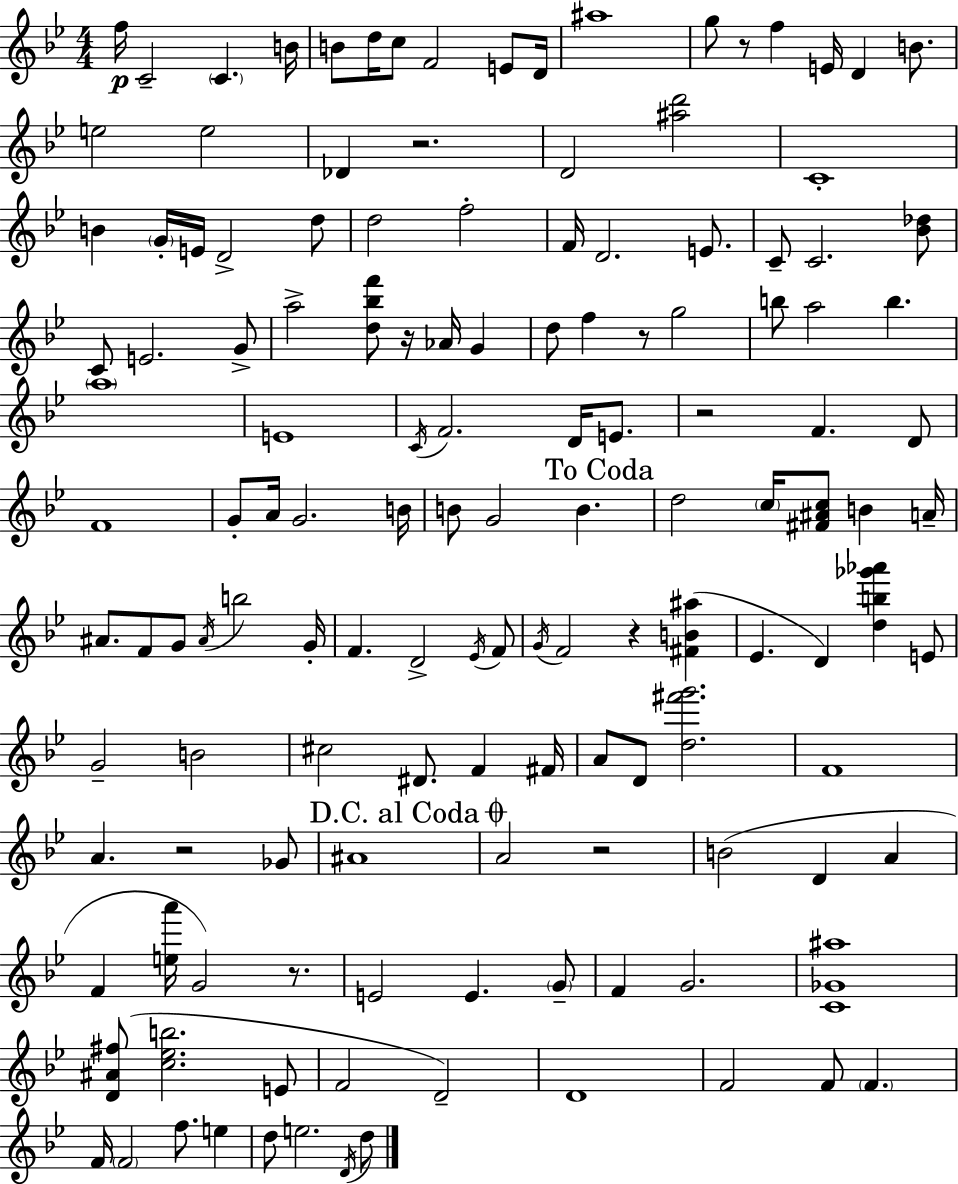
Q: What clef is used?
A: treble